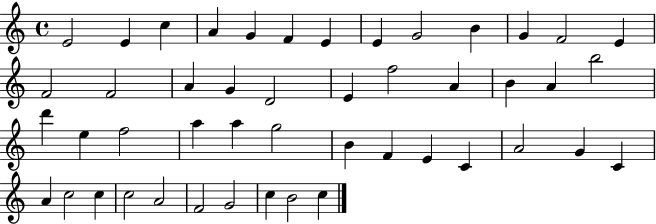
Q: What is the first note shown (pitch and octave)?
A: E4